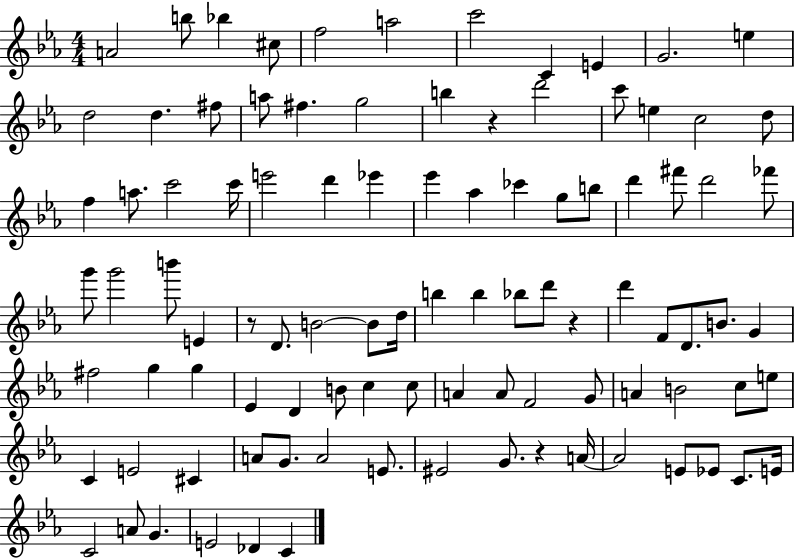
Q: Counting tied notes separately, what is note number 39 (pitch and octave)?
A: Fb6